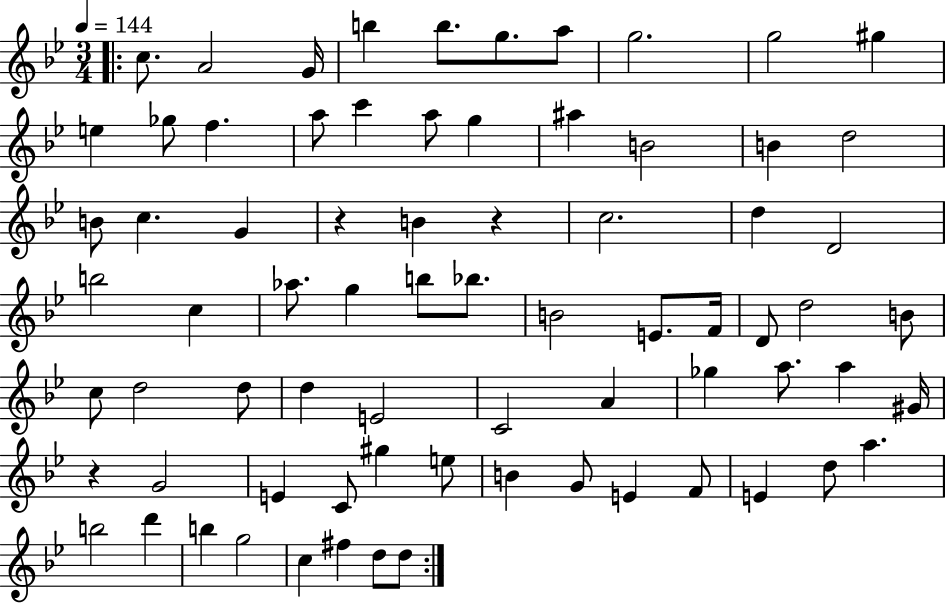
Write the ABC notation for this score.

X:1
T:
M:3/4
L:1/8
Q:1/4=144
K:Bb
|: c3/2 A4 G/2 | =b2 =b3/2 g3/2 a | g6 | g4 ^g2 |
=e2 _g f3 | a c'2 a g2 | ^a2 =B4 | =B2 d4 |
=B c3 G2 | z2 =B2 z2 | c6 | d2 D4 |
=b4 c2 | _a3/2 g2 =b _b3/2 | =B4 =E3/2 F/2 | D d4 =B |
c d4 d | d2 =E4 | C4 A2 | _g2 a3/2 a2 ^G/2 |
z2 G4 | =E2 C ^g2 =e | =B2 G =E2 F | =E2 d a3 |
=b4 d'2 | =b2 g4 | c2 ^f2 d d :|